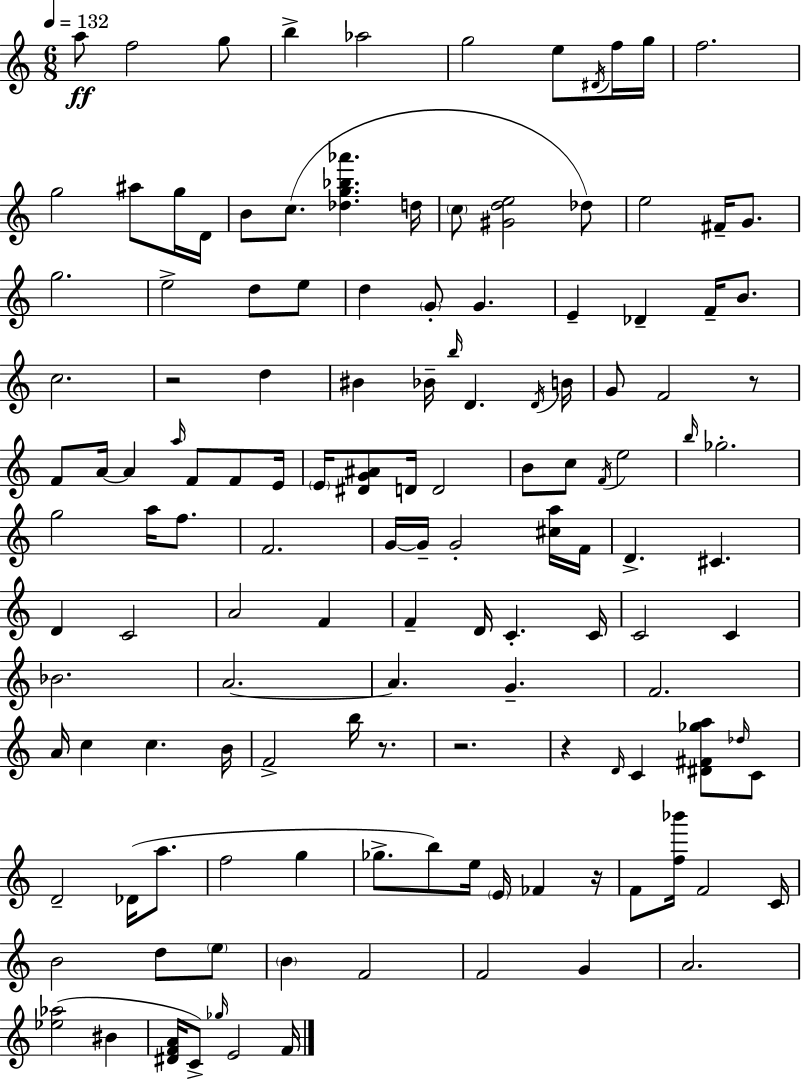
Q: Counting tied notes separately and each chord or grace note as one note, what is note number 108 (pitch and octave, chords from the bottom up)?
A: E5